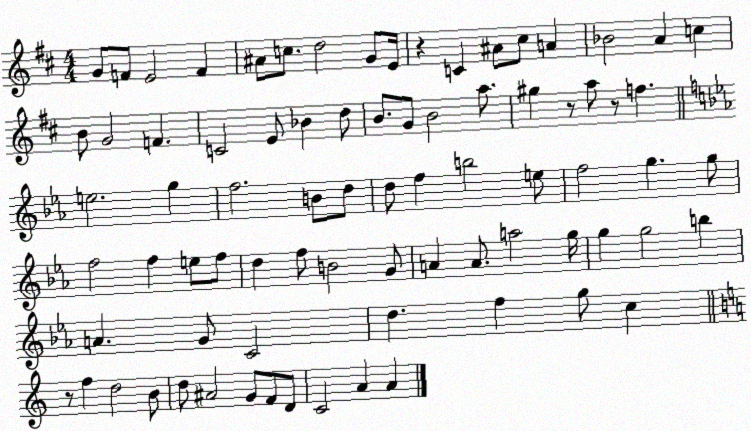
X:1
T:
M:4/4
L:1/8
K:D
G =F E4 =F2 | ^A =c3/2 d4 G E/2 | z2 =C2 ^A ^c =A2 | _B4 A2 =c2 |
B G4 =F3 | =C4 E _B2 d | B3/2 G B4 a3/2 | ^g2 z a z =f3 ||
K:Cm
=e6 g2 | f6 =B d | d f2 =b4 =e | f4 g3 g |
f4 f2 =e f | d2 f =B4 G | =A2 =A3/2 =a4 g/2 | g2 g4 =b2 |
=A3 G C4 | d3 f2 g c2 ||
K:Am
z f2 d4 B | d ^A4 G F D | C4 A2 A2 |]